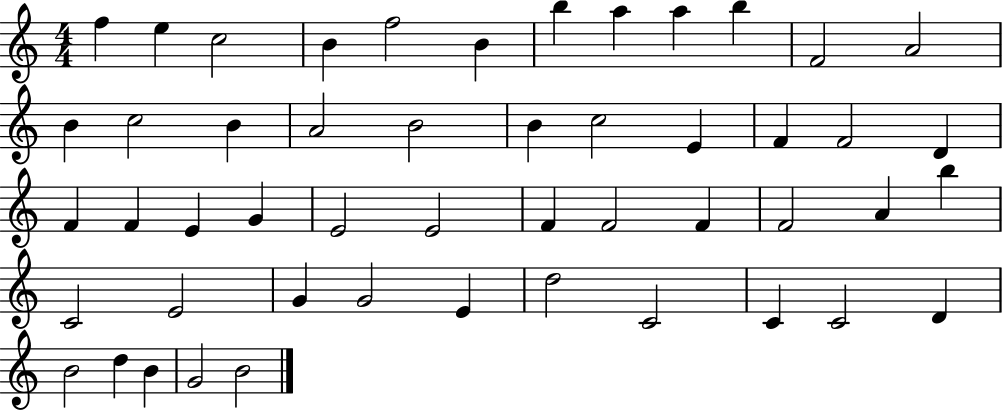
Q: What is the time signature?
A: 4/4